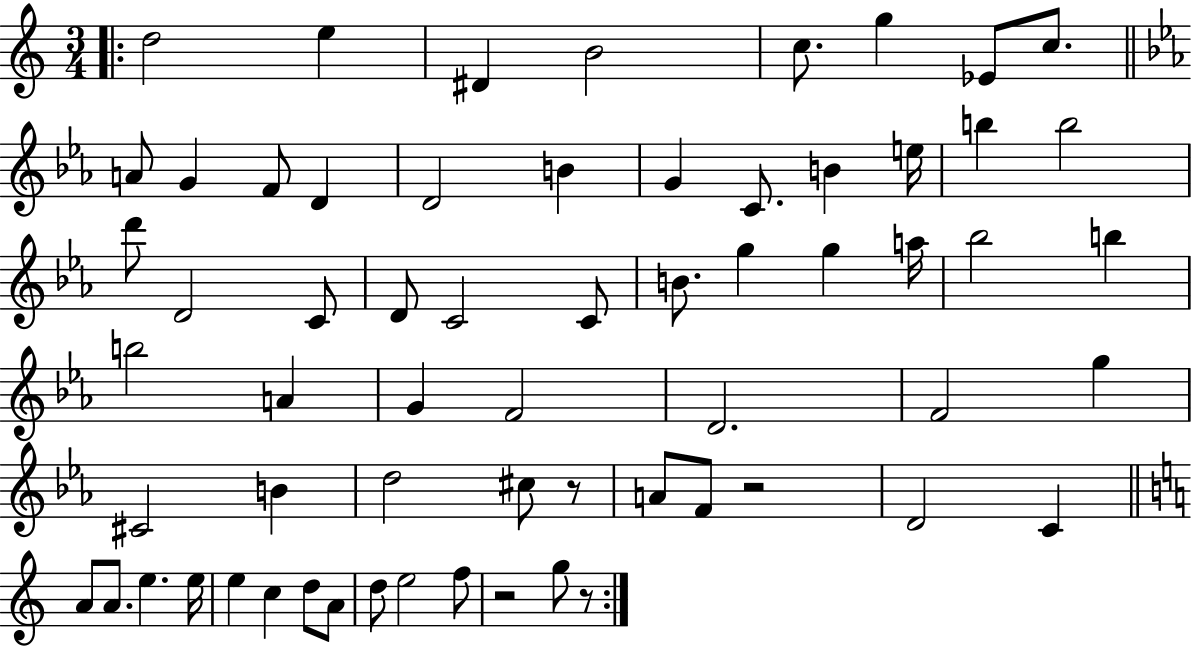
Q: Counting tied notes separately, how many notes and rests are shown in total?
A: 63